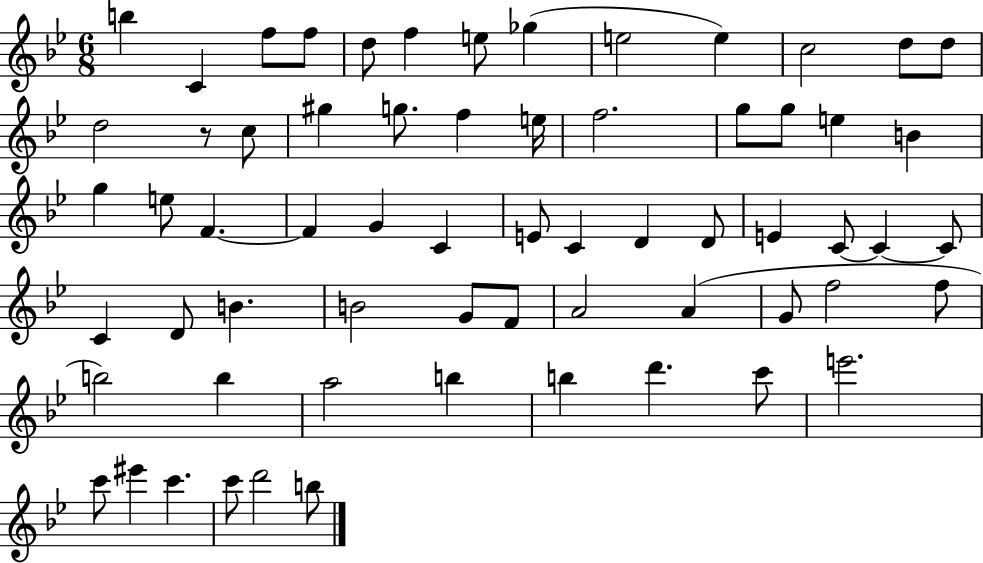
X:1
T:
M:6/8
L:1/8
K:Bb
=b2 C2 f f | d f2 =e (_g2 | =e4 =e2) | c4 d d |
d4 z c | ^g2 =g3/2 f2 =e/2 | f6 | g g =e2 =B2 |
g2 =e F3- | F2 G2 C2 | =E C2 D2 D | =E2 C- C2- C |
C2 D =B3 | =B4 G F | A4 (A2 | G f4 f |
=b4) =b2 | a4 =b2 | =b2 d'3 c' | =e'6 |
c' ^e'2 c'3 | c' d'4 =b |]